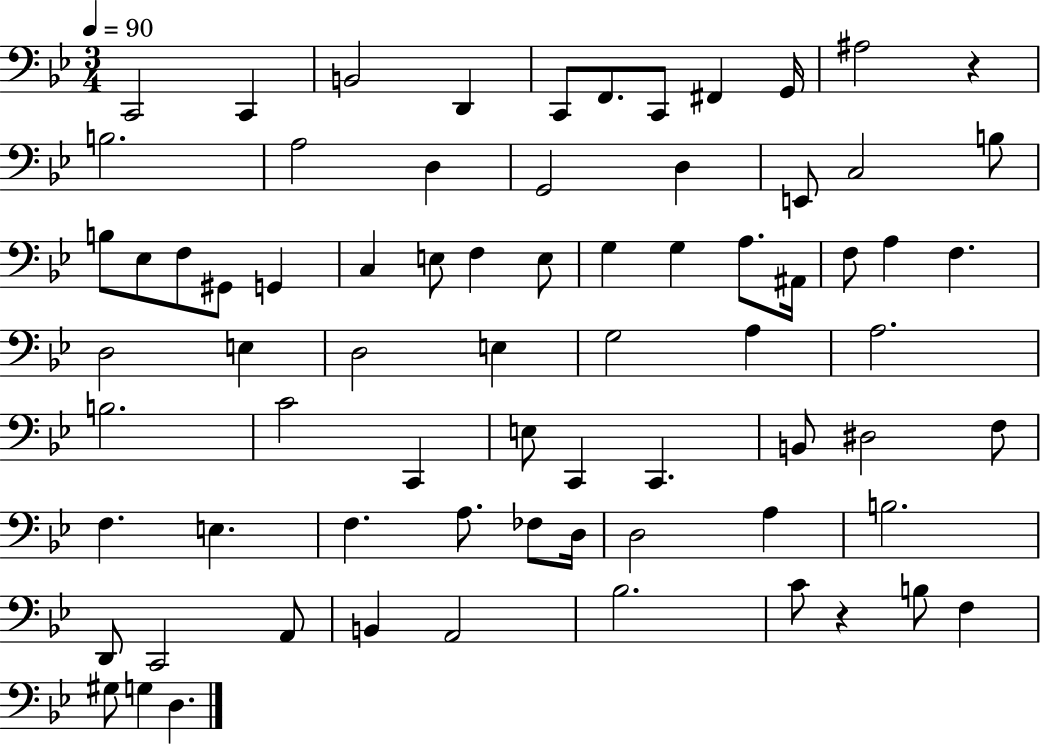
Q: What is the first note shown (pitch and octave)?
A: C2